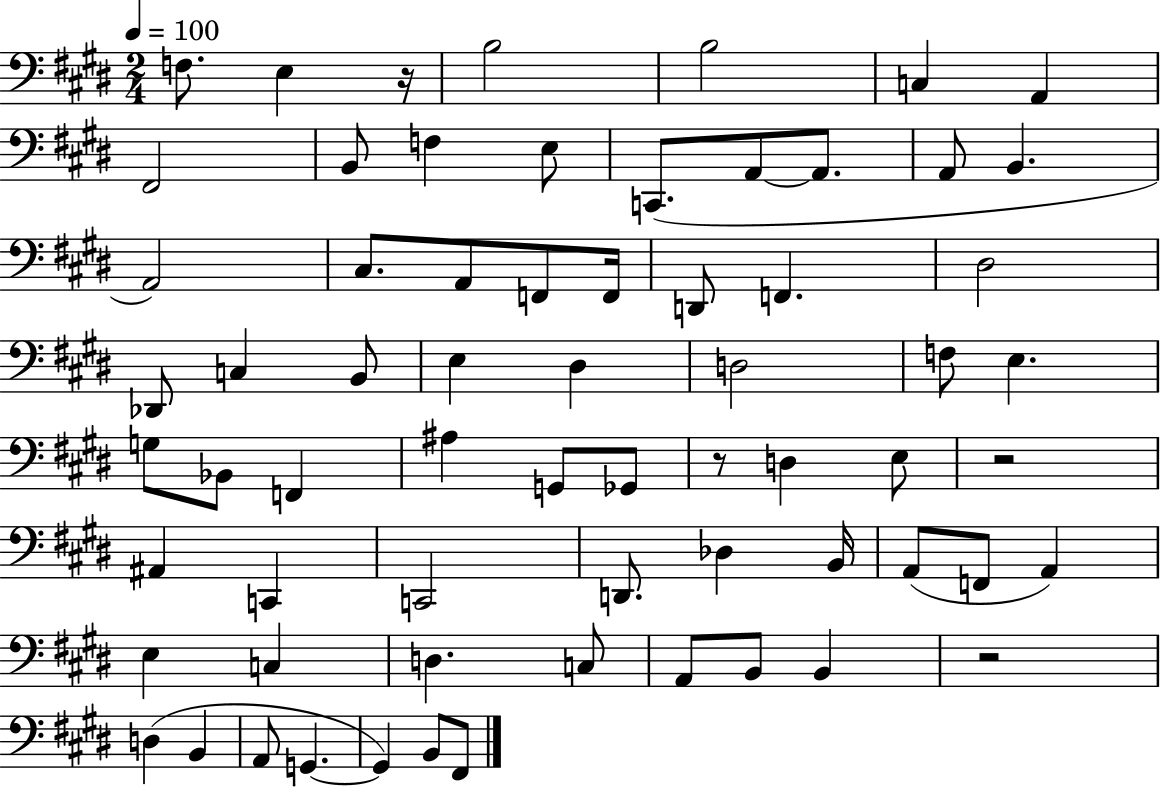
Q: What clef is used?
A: bass